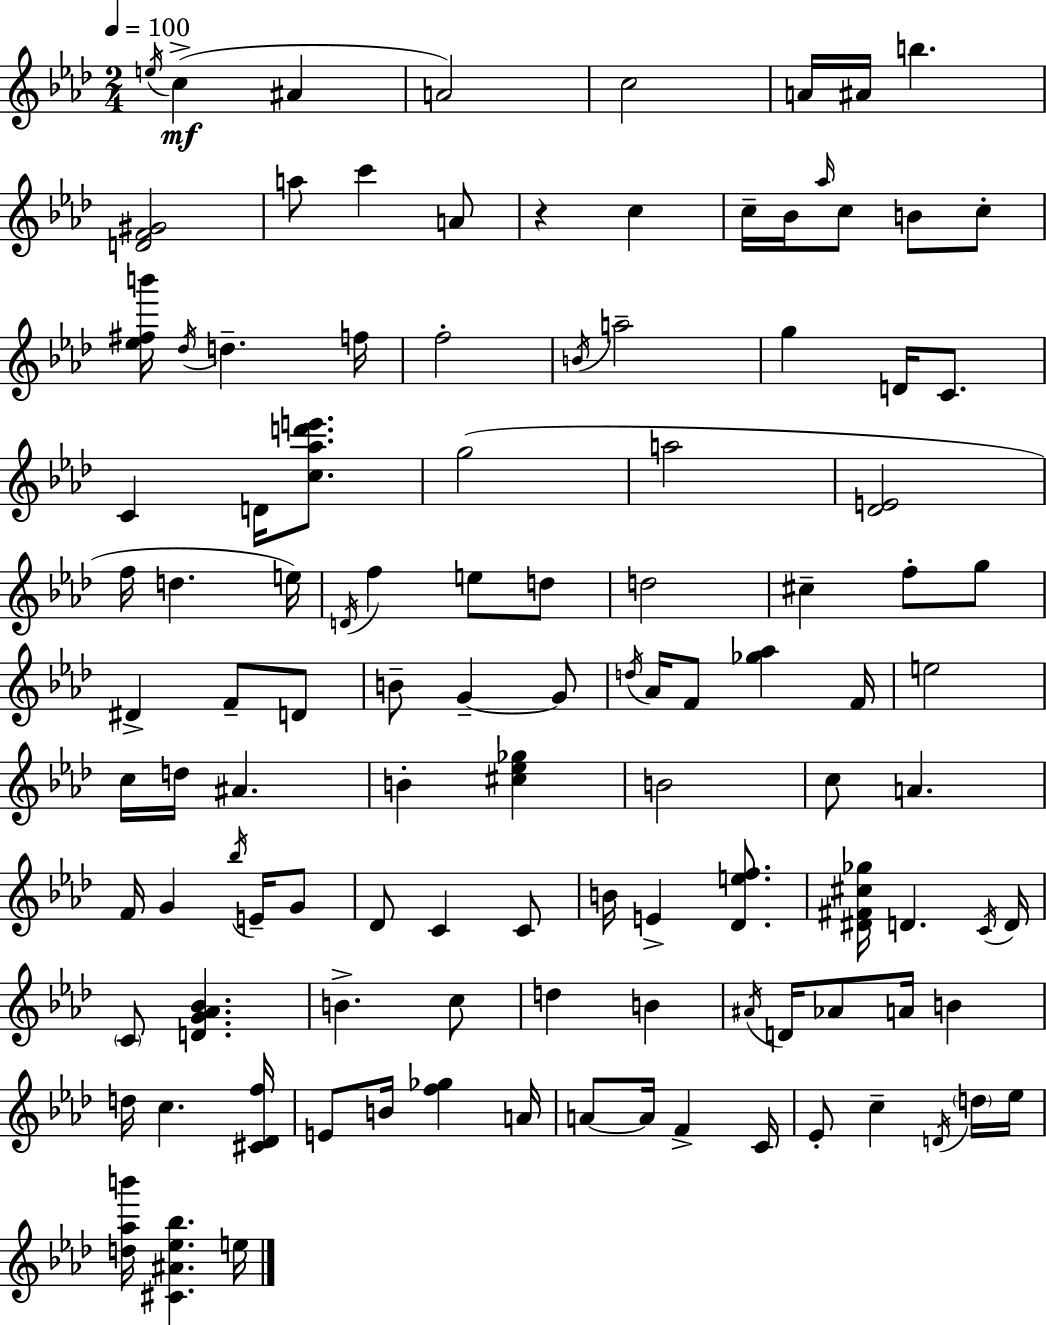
{
  \clef treble
  \numericTimeSignature
  \time 2/4
  \key f \minor
  \tempo 4 = 100
  \acciaccatura { e''16 }\mf c''4->( ais'4 | a'2) | c''2 | a'16 ais'16 b''4. | \break <d' f' gis'>2 | a''8 c'''4 a'8 | r4 c''4 | c''16-- bes'16 \grace { aes''16 } c''8 b'8 c''8-. | \break <ees'' fis'' b'''>16 \acciaccatura { des''16 } d''4.-- f''16 | f''2-. | \acciaccatura { b'16 } a''2-- | g''4 d'16 c'8. | \break c'4 d'16 <c'' aes'' d''' e'''>8. | g''2( | a''2 | <des' e'>2 | \break f''16 d''4. e''16) | \acciaccatura { d'16 } f''4 e''8 d''8 | d''2 | cis''4-- f''8-. g''8 | \break dis'4-> f'8-- d'8 | b'8-- g'4--~ g'8 | \acciaccatura { d''16 } aes'16 f'8 <ges'' aes''>4 f'16 | e''2 | \break c''16 d''16 ais'4. | b'4-. <cis'' ees'' ges''>4 | b'2 | c''8 a'4. | \break f'16 g'4 \acciaccatura { bes''16 } e'16-- g'8 | des'8 c'4 c'8 | b'16 e'4-> <des' e'' f''>8. | <dis' fis' cis'' ges''>16 d'4. \acciaccatura { c'16 } d'16 | \break \parenthesize c'8 <d' g' aes' bes'>4. | b'4.-> c''8 | d''4 b'4 | \acciaccatura { ais'16 } d'16 aes'8 a'16 b'4 | \break d''16 c''4. <cis' des' f''>16 | e'8 b'16 <f'' ges''>4 a'16 | a'8~ a'16 f'4-> c'16 | ees'8-. c''4-- \acciaccatura { d'16 } \parenthesize d''16 ees''16 | \break <d'' aes'' b'''>16 <cis' ais' ees'' bes''>4. e''16 | \bar "|."
}